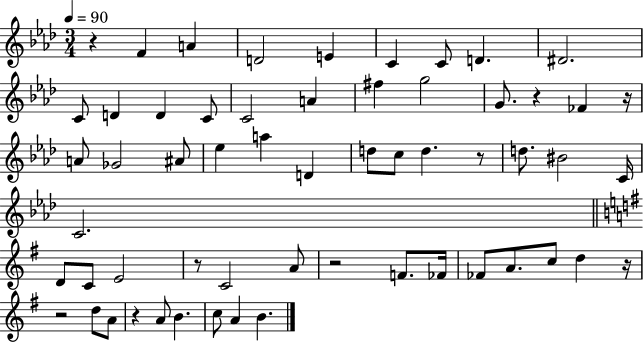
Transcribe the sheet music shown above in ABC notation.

X:1
T:
M:3/4
L:1/8
Q:1/4=90
K:Ab
z2 F2 =A2 | =D4 =E2 | C2 C =D3 | ^D6 |
C =D2 =D2 C | C4 =A2 | ^f2 g4 | G3/2 z2 _F2 z/2 |
=A _G4 ^A | e2 =a2 =D2 | =d c =d3 z | =d3/2 ^B4 C/2 |
C6 ||
K:Em
D C E4 | z C4 A | z4 =F3/2 _F/2 | _F A3/2 c d2 z/2 |
z4 d A | z2 A B3 | c A2 B3 |]